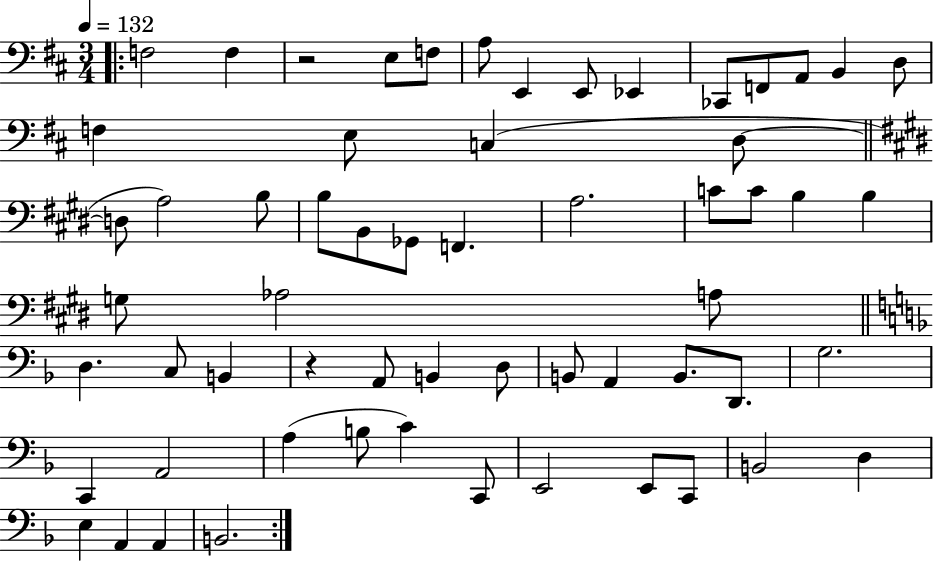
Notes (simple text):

F3/h F3/q R/h E3/e F3/e A3/e E2/q E2/e Eb2/q Cb2/e F2/e A2/e B2/q D3/e F3/q E3/e C3/q D3/e D3/e A3/h B3/e B3/e B2/e Gb2/e F2/q. A3/h. C4/e C4/e B3/q B3/q G3/e Ab3/h A3/e D3/q. C3/e B2/q R/q A2/e B2/q D3/e B2/e A2/q B2/e. D2/e. G3/h. C2/q A2/h A3/q B3/e C4/q C2/e E2/h E2/e C2/e B2/h D3/q E3/q A2/q A2/q B2/h.